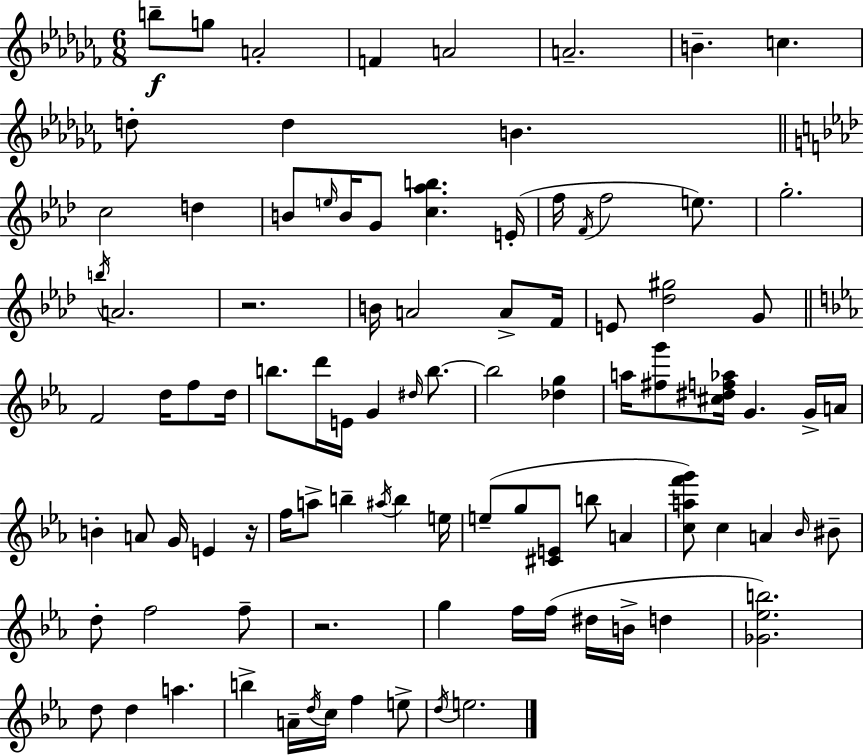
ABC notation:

X:1
T:
M:6/8
L:1/8
K:Abm
!f!!tenuto!=b =g .=A4 | =F2 =A4 | !tenuto!=A6 | !tenuto!=B3 =c3 |
.=d =d2 =B3 ||
K:Fm
c4 =d2 | =B {=e/2} =B/2 G [ca=b]3 (.=E/2 | f/2 {/F/2} f4 =e3/2) | .g6 |
{/=b/2} =A6 | z6 | =B/2 =A4 !accent!=A F/2 | =E [d^g]4 =G ||
K:Eb
F4 d/2 f d/2 | =b3/2 d'/2 =E/2 G2 {^d/2} =b3/2- | =b4 [_dg]2 | =a/2 [^fg'] [^c^d=f_a]/2 G3 !accent!G/2 =A/2 |
.=B2 =A G/2 =E2 z/2 | f/2 !accent!=a !tenuto!=b2 {/^a/2} =b2 =e/2 | (!tenuto!=e g [^C=E] =b =A2 | [c=af'g']) c2 =A2 {B/2} !tenuto!^B |
.d f4 !tenuto!f | z6 | g2 f/2 (f/2 ^d/2 !accent!=B/2 =d2 | [_Ge=b]6) |
d d2 =a3 | !accent!=b2 !tenuto!=A/2 {/d/2} c/2 f2 !accent!=e | {/d/2} =e6 |]